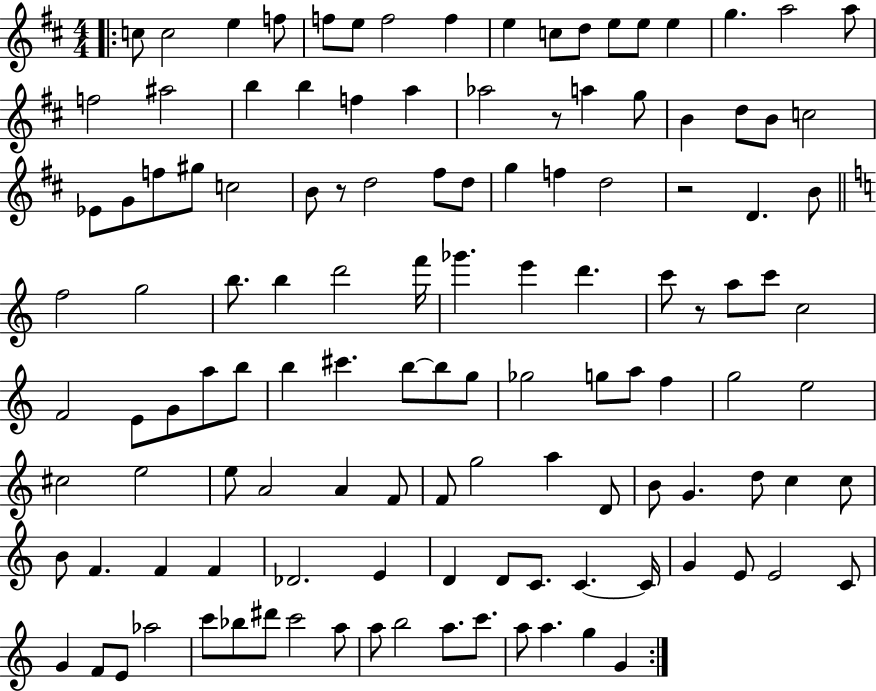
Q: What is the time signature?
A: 4/4